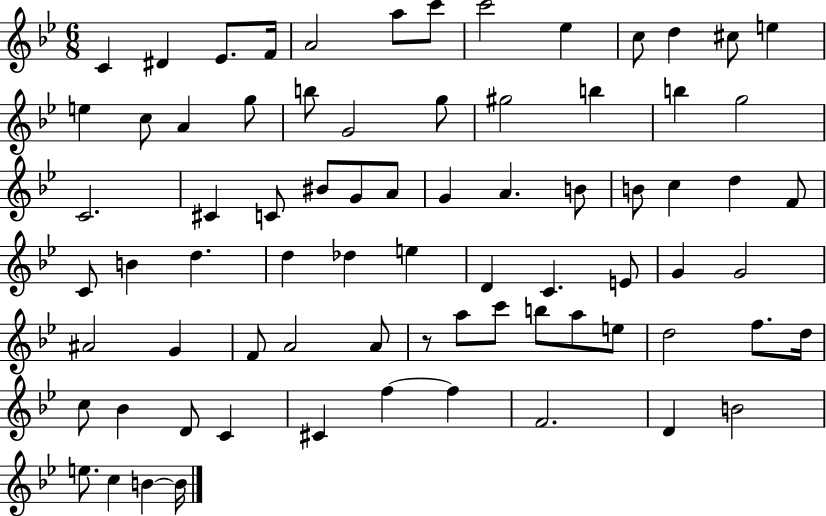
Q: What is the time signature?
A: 6/8